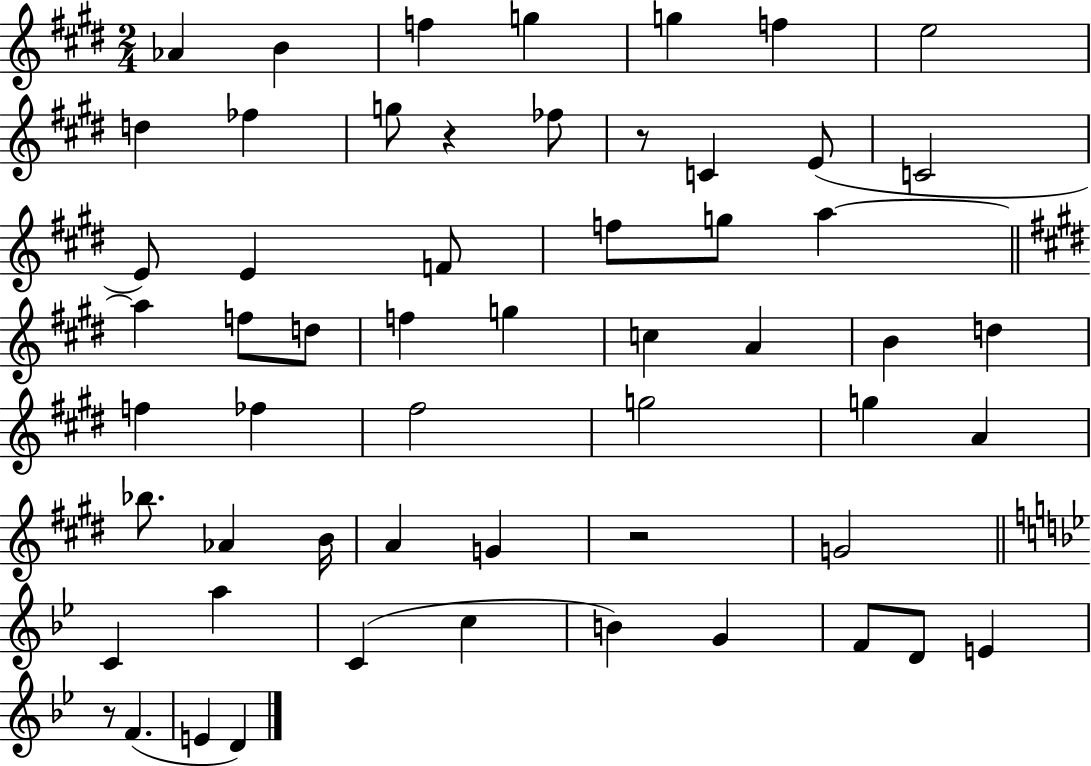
{
  \clef treble
  \numericTimeSignature
  \time 2/4
  \key e \major
  aes'4 b'4 | f''4 g''4 | g''4 f''4 | e''2 | \break d''4 fes''4 | g''8 r4 fes''8 | r8 c'4 e'8( | c'2 | \break e'8) e'4 f'8 | f''8 g''8 a''4~ | \bar "||" \break \key e \major a''4 f''8 d''8 | f''4 g''4 | c''4 a'4 | b'4 d''4 | \break f''4 fes''4 | fis''2 | g''2 | g''4 a'4 | \break bes''8. aes'4 b'16 | a'4 g'4 | r2 | g'2 | \break \bar "||" \break \key bes \major c'4 a''4 | c'4( c''4 | b'4) g'4 | f'8 d'8 e'4 | \break r8 f'4.( | e'4 d'4) | \bar "|."
}